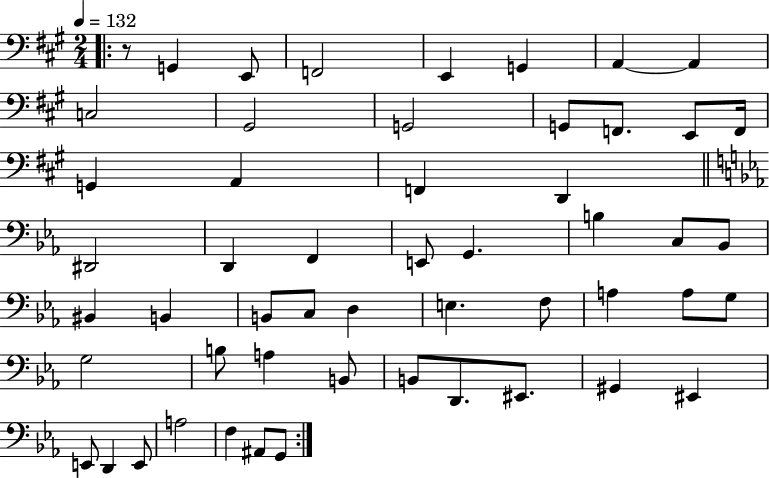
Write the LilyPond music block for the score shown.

{
  \clef bass
  \numericTimeSignature
  \time 2/4
  \key a \major
  \tempo 4 = 132
  \repeat volta 2 { \bar ".|:" r8 g,4 e,8 | f,2 | e,4 g,4 | a,4~ a,4 | \break c2 | gis,2 | g,2 | g,8 f,8. e,8 f,16 | \break g,4 a,4 | f,4 d,4 | \bar "||" \break \key c \minor dis,2 | d,4 f,4 | e,8 g,4. | b4 c8 bes,8 | \break bis,4 b,4 | b,8 c8 d4 | e4. f8 | a4 a8 g8 | \break g2 | b8 a4 b,8 | b,8 d,8. eis,8. | gis,4 eis,4 | \break e,8 d,4 e,8 | a2 | f4 ais,8 g,8 | }
}